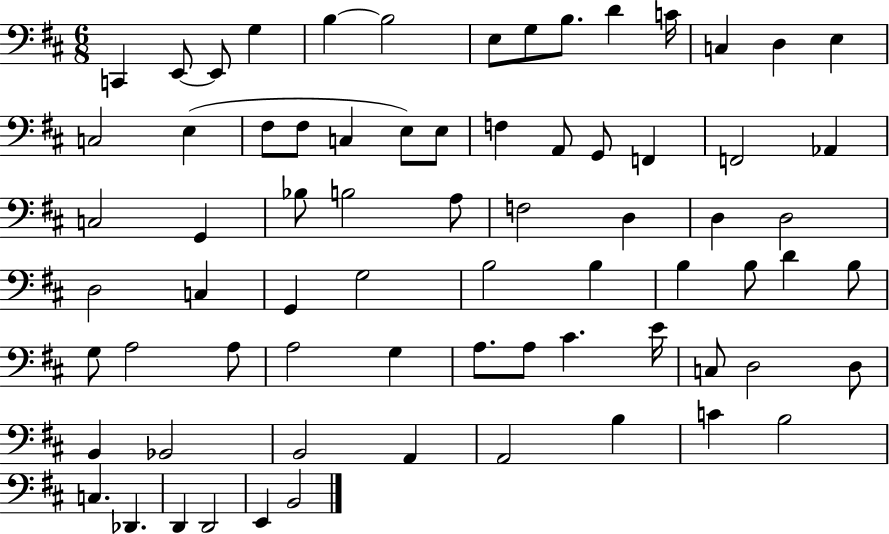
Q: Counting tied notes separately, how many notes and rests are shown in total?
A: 72